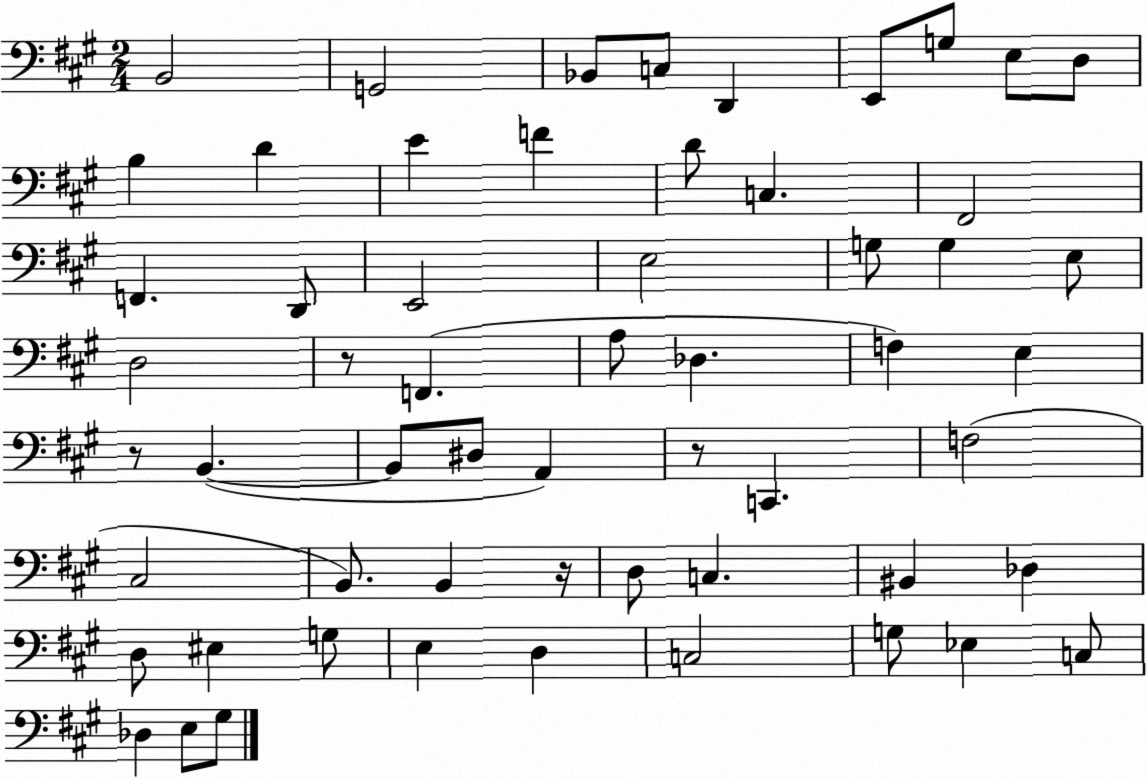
X:1
T:
M:2/4
L:1/8
K:A clef=bass
B,,4 | =G,,4 | _B,, =C, D,,2 | E,, =G, E, D, |
B,2 D2 | E2 =F2 | D =C,3 | F,,4 |
=F,,3 D,, | E,,4 | E,4 | =G, =G,2 E, |
D,4 | z (=F,,3 | A, _D,3 | =F,2) E,2 |
z (B,,3- | B,, ^D, A,,2) | z =C,,3 | (=F,4 |
C,4 | B,,3/2) B,,2 z/2 | D, =C,3 | ^B,,2 _D,2 |
D, ^E,2 =G, | E,2 D,2 | =C,4 | =G, _E,2 =C, |
_D,2 E, G, |]